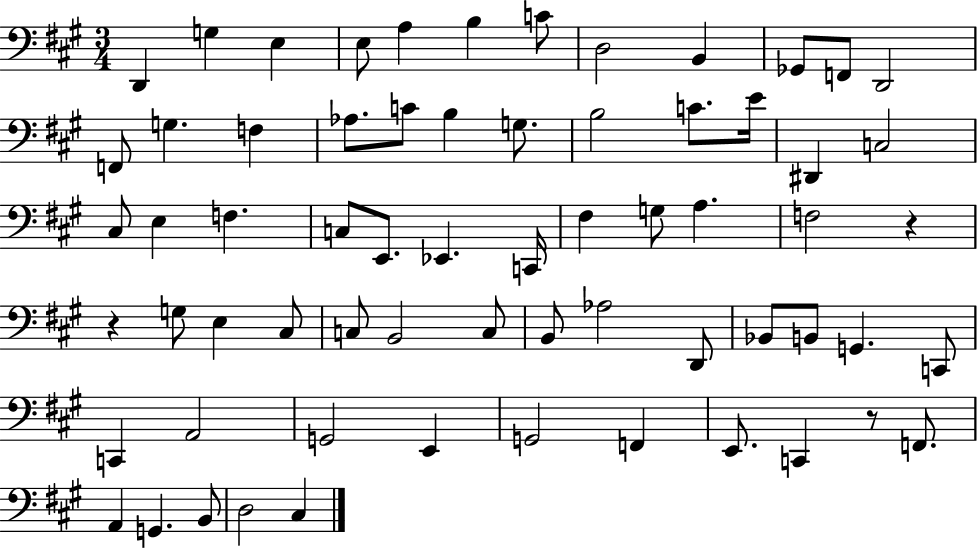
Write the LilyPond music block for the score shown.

{
  \clef bass
  \numericTimeSignature
  \time 3/4
  \key a \major
  d,4 g4 e4 | e8 a4 b4 c'8 | d2 b,4 | ges,8 f,8 d,2 | \break f,8 g4. f4 | aes8. c'8 b4 g8. | b2 c'8. e'16 | dis,4 c2 | \break cis8 e4 f4. | c8 e,8. ees,4. c,16 | fis4 g8 a4. | f2 r4 | \break r4 g8 e4 cis8 | c8 b,2 c8 | b,8 aes2 d,8 | bes,8 b,8 g,4. c,8 | \break c,4 a,2 | g,2 e,4 | g,2 f,4 | e,8. c,4 r8 f,8. | \break a,4 g,4. b,8 | d2 cis4 | \bar "|."
}